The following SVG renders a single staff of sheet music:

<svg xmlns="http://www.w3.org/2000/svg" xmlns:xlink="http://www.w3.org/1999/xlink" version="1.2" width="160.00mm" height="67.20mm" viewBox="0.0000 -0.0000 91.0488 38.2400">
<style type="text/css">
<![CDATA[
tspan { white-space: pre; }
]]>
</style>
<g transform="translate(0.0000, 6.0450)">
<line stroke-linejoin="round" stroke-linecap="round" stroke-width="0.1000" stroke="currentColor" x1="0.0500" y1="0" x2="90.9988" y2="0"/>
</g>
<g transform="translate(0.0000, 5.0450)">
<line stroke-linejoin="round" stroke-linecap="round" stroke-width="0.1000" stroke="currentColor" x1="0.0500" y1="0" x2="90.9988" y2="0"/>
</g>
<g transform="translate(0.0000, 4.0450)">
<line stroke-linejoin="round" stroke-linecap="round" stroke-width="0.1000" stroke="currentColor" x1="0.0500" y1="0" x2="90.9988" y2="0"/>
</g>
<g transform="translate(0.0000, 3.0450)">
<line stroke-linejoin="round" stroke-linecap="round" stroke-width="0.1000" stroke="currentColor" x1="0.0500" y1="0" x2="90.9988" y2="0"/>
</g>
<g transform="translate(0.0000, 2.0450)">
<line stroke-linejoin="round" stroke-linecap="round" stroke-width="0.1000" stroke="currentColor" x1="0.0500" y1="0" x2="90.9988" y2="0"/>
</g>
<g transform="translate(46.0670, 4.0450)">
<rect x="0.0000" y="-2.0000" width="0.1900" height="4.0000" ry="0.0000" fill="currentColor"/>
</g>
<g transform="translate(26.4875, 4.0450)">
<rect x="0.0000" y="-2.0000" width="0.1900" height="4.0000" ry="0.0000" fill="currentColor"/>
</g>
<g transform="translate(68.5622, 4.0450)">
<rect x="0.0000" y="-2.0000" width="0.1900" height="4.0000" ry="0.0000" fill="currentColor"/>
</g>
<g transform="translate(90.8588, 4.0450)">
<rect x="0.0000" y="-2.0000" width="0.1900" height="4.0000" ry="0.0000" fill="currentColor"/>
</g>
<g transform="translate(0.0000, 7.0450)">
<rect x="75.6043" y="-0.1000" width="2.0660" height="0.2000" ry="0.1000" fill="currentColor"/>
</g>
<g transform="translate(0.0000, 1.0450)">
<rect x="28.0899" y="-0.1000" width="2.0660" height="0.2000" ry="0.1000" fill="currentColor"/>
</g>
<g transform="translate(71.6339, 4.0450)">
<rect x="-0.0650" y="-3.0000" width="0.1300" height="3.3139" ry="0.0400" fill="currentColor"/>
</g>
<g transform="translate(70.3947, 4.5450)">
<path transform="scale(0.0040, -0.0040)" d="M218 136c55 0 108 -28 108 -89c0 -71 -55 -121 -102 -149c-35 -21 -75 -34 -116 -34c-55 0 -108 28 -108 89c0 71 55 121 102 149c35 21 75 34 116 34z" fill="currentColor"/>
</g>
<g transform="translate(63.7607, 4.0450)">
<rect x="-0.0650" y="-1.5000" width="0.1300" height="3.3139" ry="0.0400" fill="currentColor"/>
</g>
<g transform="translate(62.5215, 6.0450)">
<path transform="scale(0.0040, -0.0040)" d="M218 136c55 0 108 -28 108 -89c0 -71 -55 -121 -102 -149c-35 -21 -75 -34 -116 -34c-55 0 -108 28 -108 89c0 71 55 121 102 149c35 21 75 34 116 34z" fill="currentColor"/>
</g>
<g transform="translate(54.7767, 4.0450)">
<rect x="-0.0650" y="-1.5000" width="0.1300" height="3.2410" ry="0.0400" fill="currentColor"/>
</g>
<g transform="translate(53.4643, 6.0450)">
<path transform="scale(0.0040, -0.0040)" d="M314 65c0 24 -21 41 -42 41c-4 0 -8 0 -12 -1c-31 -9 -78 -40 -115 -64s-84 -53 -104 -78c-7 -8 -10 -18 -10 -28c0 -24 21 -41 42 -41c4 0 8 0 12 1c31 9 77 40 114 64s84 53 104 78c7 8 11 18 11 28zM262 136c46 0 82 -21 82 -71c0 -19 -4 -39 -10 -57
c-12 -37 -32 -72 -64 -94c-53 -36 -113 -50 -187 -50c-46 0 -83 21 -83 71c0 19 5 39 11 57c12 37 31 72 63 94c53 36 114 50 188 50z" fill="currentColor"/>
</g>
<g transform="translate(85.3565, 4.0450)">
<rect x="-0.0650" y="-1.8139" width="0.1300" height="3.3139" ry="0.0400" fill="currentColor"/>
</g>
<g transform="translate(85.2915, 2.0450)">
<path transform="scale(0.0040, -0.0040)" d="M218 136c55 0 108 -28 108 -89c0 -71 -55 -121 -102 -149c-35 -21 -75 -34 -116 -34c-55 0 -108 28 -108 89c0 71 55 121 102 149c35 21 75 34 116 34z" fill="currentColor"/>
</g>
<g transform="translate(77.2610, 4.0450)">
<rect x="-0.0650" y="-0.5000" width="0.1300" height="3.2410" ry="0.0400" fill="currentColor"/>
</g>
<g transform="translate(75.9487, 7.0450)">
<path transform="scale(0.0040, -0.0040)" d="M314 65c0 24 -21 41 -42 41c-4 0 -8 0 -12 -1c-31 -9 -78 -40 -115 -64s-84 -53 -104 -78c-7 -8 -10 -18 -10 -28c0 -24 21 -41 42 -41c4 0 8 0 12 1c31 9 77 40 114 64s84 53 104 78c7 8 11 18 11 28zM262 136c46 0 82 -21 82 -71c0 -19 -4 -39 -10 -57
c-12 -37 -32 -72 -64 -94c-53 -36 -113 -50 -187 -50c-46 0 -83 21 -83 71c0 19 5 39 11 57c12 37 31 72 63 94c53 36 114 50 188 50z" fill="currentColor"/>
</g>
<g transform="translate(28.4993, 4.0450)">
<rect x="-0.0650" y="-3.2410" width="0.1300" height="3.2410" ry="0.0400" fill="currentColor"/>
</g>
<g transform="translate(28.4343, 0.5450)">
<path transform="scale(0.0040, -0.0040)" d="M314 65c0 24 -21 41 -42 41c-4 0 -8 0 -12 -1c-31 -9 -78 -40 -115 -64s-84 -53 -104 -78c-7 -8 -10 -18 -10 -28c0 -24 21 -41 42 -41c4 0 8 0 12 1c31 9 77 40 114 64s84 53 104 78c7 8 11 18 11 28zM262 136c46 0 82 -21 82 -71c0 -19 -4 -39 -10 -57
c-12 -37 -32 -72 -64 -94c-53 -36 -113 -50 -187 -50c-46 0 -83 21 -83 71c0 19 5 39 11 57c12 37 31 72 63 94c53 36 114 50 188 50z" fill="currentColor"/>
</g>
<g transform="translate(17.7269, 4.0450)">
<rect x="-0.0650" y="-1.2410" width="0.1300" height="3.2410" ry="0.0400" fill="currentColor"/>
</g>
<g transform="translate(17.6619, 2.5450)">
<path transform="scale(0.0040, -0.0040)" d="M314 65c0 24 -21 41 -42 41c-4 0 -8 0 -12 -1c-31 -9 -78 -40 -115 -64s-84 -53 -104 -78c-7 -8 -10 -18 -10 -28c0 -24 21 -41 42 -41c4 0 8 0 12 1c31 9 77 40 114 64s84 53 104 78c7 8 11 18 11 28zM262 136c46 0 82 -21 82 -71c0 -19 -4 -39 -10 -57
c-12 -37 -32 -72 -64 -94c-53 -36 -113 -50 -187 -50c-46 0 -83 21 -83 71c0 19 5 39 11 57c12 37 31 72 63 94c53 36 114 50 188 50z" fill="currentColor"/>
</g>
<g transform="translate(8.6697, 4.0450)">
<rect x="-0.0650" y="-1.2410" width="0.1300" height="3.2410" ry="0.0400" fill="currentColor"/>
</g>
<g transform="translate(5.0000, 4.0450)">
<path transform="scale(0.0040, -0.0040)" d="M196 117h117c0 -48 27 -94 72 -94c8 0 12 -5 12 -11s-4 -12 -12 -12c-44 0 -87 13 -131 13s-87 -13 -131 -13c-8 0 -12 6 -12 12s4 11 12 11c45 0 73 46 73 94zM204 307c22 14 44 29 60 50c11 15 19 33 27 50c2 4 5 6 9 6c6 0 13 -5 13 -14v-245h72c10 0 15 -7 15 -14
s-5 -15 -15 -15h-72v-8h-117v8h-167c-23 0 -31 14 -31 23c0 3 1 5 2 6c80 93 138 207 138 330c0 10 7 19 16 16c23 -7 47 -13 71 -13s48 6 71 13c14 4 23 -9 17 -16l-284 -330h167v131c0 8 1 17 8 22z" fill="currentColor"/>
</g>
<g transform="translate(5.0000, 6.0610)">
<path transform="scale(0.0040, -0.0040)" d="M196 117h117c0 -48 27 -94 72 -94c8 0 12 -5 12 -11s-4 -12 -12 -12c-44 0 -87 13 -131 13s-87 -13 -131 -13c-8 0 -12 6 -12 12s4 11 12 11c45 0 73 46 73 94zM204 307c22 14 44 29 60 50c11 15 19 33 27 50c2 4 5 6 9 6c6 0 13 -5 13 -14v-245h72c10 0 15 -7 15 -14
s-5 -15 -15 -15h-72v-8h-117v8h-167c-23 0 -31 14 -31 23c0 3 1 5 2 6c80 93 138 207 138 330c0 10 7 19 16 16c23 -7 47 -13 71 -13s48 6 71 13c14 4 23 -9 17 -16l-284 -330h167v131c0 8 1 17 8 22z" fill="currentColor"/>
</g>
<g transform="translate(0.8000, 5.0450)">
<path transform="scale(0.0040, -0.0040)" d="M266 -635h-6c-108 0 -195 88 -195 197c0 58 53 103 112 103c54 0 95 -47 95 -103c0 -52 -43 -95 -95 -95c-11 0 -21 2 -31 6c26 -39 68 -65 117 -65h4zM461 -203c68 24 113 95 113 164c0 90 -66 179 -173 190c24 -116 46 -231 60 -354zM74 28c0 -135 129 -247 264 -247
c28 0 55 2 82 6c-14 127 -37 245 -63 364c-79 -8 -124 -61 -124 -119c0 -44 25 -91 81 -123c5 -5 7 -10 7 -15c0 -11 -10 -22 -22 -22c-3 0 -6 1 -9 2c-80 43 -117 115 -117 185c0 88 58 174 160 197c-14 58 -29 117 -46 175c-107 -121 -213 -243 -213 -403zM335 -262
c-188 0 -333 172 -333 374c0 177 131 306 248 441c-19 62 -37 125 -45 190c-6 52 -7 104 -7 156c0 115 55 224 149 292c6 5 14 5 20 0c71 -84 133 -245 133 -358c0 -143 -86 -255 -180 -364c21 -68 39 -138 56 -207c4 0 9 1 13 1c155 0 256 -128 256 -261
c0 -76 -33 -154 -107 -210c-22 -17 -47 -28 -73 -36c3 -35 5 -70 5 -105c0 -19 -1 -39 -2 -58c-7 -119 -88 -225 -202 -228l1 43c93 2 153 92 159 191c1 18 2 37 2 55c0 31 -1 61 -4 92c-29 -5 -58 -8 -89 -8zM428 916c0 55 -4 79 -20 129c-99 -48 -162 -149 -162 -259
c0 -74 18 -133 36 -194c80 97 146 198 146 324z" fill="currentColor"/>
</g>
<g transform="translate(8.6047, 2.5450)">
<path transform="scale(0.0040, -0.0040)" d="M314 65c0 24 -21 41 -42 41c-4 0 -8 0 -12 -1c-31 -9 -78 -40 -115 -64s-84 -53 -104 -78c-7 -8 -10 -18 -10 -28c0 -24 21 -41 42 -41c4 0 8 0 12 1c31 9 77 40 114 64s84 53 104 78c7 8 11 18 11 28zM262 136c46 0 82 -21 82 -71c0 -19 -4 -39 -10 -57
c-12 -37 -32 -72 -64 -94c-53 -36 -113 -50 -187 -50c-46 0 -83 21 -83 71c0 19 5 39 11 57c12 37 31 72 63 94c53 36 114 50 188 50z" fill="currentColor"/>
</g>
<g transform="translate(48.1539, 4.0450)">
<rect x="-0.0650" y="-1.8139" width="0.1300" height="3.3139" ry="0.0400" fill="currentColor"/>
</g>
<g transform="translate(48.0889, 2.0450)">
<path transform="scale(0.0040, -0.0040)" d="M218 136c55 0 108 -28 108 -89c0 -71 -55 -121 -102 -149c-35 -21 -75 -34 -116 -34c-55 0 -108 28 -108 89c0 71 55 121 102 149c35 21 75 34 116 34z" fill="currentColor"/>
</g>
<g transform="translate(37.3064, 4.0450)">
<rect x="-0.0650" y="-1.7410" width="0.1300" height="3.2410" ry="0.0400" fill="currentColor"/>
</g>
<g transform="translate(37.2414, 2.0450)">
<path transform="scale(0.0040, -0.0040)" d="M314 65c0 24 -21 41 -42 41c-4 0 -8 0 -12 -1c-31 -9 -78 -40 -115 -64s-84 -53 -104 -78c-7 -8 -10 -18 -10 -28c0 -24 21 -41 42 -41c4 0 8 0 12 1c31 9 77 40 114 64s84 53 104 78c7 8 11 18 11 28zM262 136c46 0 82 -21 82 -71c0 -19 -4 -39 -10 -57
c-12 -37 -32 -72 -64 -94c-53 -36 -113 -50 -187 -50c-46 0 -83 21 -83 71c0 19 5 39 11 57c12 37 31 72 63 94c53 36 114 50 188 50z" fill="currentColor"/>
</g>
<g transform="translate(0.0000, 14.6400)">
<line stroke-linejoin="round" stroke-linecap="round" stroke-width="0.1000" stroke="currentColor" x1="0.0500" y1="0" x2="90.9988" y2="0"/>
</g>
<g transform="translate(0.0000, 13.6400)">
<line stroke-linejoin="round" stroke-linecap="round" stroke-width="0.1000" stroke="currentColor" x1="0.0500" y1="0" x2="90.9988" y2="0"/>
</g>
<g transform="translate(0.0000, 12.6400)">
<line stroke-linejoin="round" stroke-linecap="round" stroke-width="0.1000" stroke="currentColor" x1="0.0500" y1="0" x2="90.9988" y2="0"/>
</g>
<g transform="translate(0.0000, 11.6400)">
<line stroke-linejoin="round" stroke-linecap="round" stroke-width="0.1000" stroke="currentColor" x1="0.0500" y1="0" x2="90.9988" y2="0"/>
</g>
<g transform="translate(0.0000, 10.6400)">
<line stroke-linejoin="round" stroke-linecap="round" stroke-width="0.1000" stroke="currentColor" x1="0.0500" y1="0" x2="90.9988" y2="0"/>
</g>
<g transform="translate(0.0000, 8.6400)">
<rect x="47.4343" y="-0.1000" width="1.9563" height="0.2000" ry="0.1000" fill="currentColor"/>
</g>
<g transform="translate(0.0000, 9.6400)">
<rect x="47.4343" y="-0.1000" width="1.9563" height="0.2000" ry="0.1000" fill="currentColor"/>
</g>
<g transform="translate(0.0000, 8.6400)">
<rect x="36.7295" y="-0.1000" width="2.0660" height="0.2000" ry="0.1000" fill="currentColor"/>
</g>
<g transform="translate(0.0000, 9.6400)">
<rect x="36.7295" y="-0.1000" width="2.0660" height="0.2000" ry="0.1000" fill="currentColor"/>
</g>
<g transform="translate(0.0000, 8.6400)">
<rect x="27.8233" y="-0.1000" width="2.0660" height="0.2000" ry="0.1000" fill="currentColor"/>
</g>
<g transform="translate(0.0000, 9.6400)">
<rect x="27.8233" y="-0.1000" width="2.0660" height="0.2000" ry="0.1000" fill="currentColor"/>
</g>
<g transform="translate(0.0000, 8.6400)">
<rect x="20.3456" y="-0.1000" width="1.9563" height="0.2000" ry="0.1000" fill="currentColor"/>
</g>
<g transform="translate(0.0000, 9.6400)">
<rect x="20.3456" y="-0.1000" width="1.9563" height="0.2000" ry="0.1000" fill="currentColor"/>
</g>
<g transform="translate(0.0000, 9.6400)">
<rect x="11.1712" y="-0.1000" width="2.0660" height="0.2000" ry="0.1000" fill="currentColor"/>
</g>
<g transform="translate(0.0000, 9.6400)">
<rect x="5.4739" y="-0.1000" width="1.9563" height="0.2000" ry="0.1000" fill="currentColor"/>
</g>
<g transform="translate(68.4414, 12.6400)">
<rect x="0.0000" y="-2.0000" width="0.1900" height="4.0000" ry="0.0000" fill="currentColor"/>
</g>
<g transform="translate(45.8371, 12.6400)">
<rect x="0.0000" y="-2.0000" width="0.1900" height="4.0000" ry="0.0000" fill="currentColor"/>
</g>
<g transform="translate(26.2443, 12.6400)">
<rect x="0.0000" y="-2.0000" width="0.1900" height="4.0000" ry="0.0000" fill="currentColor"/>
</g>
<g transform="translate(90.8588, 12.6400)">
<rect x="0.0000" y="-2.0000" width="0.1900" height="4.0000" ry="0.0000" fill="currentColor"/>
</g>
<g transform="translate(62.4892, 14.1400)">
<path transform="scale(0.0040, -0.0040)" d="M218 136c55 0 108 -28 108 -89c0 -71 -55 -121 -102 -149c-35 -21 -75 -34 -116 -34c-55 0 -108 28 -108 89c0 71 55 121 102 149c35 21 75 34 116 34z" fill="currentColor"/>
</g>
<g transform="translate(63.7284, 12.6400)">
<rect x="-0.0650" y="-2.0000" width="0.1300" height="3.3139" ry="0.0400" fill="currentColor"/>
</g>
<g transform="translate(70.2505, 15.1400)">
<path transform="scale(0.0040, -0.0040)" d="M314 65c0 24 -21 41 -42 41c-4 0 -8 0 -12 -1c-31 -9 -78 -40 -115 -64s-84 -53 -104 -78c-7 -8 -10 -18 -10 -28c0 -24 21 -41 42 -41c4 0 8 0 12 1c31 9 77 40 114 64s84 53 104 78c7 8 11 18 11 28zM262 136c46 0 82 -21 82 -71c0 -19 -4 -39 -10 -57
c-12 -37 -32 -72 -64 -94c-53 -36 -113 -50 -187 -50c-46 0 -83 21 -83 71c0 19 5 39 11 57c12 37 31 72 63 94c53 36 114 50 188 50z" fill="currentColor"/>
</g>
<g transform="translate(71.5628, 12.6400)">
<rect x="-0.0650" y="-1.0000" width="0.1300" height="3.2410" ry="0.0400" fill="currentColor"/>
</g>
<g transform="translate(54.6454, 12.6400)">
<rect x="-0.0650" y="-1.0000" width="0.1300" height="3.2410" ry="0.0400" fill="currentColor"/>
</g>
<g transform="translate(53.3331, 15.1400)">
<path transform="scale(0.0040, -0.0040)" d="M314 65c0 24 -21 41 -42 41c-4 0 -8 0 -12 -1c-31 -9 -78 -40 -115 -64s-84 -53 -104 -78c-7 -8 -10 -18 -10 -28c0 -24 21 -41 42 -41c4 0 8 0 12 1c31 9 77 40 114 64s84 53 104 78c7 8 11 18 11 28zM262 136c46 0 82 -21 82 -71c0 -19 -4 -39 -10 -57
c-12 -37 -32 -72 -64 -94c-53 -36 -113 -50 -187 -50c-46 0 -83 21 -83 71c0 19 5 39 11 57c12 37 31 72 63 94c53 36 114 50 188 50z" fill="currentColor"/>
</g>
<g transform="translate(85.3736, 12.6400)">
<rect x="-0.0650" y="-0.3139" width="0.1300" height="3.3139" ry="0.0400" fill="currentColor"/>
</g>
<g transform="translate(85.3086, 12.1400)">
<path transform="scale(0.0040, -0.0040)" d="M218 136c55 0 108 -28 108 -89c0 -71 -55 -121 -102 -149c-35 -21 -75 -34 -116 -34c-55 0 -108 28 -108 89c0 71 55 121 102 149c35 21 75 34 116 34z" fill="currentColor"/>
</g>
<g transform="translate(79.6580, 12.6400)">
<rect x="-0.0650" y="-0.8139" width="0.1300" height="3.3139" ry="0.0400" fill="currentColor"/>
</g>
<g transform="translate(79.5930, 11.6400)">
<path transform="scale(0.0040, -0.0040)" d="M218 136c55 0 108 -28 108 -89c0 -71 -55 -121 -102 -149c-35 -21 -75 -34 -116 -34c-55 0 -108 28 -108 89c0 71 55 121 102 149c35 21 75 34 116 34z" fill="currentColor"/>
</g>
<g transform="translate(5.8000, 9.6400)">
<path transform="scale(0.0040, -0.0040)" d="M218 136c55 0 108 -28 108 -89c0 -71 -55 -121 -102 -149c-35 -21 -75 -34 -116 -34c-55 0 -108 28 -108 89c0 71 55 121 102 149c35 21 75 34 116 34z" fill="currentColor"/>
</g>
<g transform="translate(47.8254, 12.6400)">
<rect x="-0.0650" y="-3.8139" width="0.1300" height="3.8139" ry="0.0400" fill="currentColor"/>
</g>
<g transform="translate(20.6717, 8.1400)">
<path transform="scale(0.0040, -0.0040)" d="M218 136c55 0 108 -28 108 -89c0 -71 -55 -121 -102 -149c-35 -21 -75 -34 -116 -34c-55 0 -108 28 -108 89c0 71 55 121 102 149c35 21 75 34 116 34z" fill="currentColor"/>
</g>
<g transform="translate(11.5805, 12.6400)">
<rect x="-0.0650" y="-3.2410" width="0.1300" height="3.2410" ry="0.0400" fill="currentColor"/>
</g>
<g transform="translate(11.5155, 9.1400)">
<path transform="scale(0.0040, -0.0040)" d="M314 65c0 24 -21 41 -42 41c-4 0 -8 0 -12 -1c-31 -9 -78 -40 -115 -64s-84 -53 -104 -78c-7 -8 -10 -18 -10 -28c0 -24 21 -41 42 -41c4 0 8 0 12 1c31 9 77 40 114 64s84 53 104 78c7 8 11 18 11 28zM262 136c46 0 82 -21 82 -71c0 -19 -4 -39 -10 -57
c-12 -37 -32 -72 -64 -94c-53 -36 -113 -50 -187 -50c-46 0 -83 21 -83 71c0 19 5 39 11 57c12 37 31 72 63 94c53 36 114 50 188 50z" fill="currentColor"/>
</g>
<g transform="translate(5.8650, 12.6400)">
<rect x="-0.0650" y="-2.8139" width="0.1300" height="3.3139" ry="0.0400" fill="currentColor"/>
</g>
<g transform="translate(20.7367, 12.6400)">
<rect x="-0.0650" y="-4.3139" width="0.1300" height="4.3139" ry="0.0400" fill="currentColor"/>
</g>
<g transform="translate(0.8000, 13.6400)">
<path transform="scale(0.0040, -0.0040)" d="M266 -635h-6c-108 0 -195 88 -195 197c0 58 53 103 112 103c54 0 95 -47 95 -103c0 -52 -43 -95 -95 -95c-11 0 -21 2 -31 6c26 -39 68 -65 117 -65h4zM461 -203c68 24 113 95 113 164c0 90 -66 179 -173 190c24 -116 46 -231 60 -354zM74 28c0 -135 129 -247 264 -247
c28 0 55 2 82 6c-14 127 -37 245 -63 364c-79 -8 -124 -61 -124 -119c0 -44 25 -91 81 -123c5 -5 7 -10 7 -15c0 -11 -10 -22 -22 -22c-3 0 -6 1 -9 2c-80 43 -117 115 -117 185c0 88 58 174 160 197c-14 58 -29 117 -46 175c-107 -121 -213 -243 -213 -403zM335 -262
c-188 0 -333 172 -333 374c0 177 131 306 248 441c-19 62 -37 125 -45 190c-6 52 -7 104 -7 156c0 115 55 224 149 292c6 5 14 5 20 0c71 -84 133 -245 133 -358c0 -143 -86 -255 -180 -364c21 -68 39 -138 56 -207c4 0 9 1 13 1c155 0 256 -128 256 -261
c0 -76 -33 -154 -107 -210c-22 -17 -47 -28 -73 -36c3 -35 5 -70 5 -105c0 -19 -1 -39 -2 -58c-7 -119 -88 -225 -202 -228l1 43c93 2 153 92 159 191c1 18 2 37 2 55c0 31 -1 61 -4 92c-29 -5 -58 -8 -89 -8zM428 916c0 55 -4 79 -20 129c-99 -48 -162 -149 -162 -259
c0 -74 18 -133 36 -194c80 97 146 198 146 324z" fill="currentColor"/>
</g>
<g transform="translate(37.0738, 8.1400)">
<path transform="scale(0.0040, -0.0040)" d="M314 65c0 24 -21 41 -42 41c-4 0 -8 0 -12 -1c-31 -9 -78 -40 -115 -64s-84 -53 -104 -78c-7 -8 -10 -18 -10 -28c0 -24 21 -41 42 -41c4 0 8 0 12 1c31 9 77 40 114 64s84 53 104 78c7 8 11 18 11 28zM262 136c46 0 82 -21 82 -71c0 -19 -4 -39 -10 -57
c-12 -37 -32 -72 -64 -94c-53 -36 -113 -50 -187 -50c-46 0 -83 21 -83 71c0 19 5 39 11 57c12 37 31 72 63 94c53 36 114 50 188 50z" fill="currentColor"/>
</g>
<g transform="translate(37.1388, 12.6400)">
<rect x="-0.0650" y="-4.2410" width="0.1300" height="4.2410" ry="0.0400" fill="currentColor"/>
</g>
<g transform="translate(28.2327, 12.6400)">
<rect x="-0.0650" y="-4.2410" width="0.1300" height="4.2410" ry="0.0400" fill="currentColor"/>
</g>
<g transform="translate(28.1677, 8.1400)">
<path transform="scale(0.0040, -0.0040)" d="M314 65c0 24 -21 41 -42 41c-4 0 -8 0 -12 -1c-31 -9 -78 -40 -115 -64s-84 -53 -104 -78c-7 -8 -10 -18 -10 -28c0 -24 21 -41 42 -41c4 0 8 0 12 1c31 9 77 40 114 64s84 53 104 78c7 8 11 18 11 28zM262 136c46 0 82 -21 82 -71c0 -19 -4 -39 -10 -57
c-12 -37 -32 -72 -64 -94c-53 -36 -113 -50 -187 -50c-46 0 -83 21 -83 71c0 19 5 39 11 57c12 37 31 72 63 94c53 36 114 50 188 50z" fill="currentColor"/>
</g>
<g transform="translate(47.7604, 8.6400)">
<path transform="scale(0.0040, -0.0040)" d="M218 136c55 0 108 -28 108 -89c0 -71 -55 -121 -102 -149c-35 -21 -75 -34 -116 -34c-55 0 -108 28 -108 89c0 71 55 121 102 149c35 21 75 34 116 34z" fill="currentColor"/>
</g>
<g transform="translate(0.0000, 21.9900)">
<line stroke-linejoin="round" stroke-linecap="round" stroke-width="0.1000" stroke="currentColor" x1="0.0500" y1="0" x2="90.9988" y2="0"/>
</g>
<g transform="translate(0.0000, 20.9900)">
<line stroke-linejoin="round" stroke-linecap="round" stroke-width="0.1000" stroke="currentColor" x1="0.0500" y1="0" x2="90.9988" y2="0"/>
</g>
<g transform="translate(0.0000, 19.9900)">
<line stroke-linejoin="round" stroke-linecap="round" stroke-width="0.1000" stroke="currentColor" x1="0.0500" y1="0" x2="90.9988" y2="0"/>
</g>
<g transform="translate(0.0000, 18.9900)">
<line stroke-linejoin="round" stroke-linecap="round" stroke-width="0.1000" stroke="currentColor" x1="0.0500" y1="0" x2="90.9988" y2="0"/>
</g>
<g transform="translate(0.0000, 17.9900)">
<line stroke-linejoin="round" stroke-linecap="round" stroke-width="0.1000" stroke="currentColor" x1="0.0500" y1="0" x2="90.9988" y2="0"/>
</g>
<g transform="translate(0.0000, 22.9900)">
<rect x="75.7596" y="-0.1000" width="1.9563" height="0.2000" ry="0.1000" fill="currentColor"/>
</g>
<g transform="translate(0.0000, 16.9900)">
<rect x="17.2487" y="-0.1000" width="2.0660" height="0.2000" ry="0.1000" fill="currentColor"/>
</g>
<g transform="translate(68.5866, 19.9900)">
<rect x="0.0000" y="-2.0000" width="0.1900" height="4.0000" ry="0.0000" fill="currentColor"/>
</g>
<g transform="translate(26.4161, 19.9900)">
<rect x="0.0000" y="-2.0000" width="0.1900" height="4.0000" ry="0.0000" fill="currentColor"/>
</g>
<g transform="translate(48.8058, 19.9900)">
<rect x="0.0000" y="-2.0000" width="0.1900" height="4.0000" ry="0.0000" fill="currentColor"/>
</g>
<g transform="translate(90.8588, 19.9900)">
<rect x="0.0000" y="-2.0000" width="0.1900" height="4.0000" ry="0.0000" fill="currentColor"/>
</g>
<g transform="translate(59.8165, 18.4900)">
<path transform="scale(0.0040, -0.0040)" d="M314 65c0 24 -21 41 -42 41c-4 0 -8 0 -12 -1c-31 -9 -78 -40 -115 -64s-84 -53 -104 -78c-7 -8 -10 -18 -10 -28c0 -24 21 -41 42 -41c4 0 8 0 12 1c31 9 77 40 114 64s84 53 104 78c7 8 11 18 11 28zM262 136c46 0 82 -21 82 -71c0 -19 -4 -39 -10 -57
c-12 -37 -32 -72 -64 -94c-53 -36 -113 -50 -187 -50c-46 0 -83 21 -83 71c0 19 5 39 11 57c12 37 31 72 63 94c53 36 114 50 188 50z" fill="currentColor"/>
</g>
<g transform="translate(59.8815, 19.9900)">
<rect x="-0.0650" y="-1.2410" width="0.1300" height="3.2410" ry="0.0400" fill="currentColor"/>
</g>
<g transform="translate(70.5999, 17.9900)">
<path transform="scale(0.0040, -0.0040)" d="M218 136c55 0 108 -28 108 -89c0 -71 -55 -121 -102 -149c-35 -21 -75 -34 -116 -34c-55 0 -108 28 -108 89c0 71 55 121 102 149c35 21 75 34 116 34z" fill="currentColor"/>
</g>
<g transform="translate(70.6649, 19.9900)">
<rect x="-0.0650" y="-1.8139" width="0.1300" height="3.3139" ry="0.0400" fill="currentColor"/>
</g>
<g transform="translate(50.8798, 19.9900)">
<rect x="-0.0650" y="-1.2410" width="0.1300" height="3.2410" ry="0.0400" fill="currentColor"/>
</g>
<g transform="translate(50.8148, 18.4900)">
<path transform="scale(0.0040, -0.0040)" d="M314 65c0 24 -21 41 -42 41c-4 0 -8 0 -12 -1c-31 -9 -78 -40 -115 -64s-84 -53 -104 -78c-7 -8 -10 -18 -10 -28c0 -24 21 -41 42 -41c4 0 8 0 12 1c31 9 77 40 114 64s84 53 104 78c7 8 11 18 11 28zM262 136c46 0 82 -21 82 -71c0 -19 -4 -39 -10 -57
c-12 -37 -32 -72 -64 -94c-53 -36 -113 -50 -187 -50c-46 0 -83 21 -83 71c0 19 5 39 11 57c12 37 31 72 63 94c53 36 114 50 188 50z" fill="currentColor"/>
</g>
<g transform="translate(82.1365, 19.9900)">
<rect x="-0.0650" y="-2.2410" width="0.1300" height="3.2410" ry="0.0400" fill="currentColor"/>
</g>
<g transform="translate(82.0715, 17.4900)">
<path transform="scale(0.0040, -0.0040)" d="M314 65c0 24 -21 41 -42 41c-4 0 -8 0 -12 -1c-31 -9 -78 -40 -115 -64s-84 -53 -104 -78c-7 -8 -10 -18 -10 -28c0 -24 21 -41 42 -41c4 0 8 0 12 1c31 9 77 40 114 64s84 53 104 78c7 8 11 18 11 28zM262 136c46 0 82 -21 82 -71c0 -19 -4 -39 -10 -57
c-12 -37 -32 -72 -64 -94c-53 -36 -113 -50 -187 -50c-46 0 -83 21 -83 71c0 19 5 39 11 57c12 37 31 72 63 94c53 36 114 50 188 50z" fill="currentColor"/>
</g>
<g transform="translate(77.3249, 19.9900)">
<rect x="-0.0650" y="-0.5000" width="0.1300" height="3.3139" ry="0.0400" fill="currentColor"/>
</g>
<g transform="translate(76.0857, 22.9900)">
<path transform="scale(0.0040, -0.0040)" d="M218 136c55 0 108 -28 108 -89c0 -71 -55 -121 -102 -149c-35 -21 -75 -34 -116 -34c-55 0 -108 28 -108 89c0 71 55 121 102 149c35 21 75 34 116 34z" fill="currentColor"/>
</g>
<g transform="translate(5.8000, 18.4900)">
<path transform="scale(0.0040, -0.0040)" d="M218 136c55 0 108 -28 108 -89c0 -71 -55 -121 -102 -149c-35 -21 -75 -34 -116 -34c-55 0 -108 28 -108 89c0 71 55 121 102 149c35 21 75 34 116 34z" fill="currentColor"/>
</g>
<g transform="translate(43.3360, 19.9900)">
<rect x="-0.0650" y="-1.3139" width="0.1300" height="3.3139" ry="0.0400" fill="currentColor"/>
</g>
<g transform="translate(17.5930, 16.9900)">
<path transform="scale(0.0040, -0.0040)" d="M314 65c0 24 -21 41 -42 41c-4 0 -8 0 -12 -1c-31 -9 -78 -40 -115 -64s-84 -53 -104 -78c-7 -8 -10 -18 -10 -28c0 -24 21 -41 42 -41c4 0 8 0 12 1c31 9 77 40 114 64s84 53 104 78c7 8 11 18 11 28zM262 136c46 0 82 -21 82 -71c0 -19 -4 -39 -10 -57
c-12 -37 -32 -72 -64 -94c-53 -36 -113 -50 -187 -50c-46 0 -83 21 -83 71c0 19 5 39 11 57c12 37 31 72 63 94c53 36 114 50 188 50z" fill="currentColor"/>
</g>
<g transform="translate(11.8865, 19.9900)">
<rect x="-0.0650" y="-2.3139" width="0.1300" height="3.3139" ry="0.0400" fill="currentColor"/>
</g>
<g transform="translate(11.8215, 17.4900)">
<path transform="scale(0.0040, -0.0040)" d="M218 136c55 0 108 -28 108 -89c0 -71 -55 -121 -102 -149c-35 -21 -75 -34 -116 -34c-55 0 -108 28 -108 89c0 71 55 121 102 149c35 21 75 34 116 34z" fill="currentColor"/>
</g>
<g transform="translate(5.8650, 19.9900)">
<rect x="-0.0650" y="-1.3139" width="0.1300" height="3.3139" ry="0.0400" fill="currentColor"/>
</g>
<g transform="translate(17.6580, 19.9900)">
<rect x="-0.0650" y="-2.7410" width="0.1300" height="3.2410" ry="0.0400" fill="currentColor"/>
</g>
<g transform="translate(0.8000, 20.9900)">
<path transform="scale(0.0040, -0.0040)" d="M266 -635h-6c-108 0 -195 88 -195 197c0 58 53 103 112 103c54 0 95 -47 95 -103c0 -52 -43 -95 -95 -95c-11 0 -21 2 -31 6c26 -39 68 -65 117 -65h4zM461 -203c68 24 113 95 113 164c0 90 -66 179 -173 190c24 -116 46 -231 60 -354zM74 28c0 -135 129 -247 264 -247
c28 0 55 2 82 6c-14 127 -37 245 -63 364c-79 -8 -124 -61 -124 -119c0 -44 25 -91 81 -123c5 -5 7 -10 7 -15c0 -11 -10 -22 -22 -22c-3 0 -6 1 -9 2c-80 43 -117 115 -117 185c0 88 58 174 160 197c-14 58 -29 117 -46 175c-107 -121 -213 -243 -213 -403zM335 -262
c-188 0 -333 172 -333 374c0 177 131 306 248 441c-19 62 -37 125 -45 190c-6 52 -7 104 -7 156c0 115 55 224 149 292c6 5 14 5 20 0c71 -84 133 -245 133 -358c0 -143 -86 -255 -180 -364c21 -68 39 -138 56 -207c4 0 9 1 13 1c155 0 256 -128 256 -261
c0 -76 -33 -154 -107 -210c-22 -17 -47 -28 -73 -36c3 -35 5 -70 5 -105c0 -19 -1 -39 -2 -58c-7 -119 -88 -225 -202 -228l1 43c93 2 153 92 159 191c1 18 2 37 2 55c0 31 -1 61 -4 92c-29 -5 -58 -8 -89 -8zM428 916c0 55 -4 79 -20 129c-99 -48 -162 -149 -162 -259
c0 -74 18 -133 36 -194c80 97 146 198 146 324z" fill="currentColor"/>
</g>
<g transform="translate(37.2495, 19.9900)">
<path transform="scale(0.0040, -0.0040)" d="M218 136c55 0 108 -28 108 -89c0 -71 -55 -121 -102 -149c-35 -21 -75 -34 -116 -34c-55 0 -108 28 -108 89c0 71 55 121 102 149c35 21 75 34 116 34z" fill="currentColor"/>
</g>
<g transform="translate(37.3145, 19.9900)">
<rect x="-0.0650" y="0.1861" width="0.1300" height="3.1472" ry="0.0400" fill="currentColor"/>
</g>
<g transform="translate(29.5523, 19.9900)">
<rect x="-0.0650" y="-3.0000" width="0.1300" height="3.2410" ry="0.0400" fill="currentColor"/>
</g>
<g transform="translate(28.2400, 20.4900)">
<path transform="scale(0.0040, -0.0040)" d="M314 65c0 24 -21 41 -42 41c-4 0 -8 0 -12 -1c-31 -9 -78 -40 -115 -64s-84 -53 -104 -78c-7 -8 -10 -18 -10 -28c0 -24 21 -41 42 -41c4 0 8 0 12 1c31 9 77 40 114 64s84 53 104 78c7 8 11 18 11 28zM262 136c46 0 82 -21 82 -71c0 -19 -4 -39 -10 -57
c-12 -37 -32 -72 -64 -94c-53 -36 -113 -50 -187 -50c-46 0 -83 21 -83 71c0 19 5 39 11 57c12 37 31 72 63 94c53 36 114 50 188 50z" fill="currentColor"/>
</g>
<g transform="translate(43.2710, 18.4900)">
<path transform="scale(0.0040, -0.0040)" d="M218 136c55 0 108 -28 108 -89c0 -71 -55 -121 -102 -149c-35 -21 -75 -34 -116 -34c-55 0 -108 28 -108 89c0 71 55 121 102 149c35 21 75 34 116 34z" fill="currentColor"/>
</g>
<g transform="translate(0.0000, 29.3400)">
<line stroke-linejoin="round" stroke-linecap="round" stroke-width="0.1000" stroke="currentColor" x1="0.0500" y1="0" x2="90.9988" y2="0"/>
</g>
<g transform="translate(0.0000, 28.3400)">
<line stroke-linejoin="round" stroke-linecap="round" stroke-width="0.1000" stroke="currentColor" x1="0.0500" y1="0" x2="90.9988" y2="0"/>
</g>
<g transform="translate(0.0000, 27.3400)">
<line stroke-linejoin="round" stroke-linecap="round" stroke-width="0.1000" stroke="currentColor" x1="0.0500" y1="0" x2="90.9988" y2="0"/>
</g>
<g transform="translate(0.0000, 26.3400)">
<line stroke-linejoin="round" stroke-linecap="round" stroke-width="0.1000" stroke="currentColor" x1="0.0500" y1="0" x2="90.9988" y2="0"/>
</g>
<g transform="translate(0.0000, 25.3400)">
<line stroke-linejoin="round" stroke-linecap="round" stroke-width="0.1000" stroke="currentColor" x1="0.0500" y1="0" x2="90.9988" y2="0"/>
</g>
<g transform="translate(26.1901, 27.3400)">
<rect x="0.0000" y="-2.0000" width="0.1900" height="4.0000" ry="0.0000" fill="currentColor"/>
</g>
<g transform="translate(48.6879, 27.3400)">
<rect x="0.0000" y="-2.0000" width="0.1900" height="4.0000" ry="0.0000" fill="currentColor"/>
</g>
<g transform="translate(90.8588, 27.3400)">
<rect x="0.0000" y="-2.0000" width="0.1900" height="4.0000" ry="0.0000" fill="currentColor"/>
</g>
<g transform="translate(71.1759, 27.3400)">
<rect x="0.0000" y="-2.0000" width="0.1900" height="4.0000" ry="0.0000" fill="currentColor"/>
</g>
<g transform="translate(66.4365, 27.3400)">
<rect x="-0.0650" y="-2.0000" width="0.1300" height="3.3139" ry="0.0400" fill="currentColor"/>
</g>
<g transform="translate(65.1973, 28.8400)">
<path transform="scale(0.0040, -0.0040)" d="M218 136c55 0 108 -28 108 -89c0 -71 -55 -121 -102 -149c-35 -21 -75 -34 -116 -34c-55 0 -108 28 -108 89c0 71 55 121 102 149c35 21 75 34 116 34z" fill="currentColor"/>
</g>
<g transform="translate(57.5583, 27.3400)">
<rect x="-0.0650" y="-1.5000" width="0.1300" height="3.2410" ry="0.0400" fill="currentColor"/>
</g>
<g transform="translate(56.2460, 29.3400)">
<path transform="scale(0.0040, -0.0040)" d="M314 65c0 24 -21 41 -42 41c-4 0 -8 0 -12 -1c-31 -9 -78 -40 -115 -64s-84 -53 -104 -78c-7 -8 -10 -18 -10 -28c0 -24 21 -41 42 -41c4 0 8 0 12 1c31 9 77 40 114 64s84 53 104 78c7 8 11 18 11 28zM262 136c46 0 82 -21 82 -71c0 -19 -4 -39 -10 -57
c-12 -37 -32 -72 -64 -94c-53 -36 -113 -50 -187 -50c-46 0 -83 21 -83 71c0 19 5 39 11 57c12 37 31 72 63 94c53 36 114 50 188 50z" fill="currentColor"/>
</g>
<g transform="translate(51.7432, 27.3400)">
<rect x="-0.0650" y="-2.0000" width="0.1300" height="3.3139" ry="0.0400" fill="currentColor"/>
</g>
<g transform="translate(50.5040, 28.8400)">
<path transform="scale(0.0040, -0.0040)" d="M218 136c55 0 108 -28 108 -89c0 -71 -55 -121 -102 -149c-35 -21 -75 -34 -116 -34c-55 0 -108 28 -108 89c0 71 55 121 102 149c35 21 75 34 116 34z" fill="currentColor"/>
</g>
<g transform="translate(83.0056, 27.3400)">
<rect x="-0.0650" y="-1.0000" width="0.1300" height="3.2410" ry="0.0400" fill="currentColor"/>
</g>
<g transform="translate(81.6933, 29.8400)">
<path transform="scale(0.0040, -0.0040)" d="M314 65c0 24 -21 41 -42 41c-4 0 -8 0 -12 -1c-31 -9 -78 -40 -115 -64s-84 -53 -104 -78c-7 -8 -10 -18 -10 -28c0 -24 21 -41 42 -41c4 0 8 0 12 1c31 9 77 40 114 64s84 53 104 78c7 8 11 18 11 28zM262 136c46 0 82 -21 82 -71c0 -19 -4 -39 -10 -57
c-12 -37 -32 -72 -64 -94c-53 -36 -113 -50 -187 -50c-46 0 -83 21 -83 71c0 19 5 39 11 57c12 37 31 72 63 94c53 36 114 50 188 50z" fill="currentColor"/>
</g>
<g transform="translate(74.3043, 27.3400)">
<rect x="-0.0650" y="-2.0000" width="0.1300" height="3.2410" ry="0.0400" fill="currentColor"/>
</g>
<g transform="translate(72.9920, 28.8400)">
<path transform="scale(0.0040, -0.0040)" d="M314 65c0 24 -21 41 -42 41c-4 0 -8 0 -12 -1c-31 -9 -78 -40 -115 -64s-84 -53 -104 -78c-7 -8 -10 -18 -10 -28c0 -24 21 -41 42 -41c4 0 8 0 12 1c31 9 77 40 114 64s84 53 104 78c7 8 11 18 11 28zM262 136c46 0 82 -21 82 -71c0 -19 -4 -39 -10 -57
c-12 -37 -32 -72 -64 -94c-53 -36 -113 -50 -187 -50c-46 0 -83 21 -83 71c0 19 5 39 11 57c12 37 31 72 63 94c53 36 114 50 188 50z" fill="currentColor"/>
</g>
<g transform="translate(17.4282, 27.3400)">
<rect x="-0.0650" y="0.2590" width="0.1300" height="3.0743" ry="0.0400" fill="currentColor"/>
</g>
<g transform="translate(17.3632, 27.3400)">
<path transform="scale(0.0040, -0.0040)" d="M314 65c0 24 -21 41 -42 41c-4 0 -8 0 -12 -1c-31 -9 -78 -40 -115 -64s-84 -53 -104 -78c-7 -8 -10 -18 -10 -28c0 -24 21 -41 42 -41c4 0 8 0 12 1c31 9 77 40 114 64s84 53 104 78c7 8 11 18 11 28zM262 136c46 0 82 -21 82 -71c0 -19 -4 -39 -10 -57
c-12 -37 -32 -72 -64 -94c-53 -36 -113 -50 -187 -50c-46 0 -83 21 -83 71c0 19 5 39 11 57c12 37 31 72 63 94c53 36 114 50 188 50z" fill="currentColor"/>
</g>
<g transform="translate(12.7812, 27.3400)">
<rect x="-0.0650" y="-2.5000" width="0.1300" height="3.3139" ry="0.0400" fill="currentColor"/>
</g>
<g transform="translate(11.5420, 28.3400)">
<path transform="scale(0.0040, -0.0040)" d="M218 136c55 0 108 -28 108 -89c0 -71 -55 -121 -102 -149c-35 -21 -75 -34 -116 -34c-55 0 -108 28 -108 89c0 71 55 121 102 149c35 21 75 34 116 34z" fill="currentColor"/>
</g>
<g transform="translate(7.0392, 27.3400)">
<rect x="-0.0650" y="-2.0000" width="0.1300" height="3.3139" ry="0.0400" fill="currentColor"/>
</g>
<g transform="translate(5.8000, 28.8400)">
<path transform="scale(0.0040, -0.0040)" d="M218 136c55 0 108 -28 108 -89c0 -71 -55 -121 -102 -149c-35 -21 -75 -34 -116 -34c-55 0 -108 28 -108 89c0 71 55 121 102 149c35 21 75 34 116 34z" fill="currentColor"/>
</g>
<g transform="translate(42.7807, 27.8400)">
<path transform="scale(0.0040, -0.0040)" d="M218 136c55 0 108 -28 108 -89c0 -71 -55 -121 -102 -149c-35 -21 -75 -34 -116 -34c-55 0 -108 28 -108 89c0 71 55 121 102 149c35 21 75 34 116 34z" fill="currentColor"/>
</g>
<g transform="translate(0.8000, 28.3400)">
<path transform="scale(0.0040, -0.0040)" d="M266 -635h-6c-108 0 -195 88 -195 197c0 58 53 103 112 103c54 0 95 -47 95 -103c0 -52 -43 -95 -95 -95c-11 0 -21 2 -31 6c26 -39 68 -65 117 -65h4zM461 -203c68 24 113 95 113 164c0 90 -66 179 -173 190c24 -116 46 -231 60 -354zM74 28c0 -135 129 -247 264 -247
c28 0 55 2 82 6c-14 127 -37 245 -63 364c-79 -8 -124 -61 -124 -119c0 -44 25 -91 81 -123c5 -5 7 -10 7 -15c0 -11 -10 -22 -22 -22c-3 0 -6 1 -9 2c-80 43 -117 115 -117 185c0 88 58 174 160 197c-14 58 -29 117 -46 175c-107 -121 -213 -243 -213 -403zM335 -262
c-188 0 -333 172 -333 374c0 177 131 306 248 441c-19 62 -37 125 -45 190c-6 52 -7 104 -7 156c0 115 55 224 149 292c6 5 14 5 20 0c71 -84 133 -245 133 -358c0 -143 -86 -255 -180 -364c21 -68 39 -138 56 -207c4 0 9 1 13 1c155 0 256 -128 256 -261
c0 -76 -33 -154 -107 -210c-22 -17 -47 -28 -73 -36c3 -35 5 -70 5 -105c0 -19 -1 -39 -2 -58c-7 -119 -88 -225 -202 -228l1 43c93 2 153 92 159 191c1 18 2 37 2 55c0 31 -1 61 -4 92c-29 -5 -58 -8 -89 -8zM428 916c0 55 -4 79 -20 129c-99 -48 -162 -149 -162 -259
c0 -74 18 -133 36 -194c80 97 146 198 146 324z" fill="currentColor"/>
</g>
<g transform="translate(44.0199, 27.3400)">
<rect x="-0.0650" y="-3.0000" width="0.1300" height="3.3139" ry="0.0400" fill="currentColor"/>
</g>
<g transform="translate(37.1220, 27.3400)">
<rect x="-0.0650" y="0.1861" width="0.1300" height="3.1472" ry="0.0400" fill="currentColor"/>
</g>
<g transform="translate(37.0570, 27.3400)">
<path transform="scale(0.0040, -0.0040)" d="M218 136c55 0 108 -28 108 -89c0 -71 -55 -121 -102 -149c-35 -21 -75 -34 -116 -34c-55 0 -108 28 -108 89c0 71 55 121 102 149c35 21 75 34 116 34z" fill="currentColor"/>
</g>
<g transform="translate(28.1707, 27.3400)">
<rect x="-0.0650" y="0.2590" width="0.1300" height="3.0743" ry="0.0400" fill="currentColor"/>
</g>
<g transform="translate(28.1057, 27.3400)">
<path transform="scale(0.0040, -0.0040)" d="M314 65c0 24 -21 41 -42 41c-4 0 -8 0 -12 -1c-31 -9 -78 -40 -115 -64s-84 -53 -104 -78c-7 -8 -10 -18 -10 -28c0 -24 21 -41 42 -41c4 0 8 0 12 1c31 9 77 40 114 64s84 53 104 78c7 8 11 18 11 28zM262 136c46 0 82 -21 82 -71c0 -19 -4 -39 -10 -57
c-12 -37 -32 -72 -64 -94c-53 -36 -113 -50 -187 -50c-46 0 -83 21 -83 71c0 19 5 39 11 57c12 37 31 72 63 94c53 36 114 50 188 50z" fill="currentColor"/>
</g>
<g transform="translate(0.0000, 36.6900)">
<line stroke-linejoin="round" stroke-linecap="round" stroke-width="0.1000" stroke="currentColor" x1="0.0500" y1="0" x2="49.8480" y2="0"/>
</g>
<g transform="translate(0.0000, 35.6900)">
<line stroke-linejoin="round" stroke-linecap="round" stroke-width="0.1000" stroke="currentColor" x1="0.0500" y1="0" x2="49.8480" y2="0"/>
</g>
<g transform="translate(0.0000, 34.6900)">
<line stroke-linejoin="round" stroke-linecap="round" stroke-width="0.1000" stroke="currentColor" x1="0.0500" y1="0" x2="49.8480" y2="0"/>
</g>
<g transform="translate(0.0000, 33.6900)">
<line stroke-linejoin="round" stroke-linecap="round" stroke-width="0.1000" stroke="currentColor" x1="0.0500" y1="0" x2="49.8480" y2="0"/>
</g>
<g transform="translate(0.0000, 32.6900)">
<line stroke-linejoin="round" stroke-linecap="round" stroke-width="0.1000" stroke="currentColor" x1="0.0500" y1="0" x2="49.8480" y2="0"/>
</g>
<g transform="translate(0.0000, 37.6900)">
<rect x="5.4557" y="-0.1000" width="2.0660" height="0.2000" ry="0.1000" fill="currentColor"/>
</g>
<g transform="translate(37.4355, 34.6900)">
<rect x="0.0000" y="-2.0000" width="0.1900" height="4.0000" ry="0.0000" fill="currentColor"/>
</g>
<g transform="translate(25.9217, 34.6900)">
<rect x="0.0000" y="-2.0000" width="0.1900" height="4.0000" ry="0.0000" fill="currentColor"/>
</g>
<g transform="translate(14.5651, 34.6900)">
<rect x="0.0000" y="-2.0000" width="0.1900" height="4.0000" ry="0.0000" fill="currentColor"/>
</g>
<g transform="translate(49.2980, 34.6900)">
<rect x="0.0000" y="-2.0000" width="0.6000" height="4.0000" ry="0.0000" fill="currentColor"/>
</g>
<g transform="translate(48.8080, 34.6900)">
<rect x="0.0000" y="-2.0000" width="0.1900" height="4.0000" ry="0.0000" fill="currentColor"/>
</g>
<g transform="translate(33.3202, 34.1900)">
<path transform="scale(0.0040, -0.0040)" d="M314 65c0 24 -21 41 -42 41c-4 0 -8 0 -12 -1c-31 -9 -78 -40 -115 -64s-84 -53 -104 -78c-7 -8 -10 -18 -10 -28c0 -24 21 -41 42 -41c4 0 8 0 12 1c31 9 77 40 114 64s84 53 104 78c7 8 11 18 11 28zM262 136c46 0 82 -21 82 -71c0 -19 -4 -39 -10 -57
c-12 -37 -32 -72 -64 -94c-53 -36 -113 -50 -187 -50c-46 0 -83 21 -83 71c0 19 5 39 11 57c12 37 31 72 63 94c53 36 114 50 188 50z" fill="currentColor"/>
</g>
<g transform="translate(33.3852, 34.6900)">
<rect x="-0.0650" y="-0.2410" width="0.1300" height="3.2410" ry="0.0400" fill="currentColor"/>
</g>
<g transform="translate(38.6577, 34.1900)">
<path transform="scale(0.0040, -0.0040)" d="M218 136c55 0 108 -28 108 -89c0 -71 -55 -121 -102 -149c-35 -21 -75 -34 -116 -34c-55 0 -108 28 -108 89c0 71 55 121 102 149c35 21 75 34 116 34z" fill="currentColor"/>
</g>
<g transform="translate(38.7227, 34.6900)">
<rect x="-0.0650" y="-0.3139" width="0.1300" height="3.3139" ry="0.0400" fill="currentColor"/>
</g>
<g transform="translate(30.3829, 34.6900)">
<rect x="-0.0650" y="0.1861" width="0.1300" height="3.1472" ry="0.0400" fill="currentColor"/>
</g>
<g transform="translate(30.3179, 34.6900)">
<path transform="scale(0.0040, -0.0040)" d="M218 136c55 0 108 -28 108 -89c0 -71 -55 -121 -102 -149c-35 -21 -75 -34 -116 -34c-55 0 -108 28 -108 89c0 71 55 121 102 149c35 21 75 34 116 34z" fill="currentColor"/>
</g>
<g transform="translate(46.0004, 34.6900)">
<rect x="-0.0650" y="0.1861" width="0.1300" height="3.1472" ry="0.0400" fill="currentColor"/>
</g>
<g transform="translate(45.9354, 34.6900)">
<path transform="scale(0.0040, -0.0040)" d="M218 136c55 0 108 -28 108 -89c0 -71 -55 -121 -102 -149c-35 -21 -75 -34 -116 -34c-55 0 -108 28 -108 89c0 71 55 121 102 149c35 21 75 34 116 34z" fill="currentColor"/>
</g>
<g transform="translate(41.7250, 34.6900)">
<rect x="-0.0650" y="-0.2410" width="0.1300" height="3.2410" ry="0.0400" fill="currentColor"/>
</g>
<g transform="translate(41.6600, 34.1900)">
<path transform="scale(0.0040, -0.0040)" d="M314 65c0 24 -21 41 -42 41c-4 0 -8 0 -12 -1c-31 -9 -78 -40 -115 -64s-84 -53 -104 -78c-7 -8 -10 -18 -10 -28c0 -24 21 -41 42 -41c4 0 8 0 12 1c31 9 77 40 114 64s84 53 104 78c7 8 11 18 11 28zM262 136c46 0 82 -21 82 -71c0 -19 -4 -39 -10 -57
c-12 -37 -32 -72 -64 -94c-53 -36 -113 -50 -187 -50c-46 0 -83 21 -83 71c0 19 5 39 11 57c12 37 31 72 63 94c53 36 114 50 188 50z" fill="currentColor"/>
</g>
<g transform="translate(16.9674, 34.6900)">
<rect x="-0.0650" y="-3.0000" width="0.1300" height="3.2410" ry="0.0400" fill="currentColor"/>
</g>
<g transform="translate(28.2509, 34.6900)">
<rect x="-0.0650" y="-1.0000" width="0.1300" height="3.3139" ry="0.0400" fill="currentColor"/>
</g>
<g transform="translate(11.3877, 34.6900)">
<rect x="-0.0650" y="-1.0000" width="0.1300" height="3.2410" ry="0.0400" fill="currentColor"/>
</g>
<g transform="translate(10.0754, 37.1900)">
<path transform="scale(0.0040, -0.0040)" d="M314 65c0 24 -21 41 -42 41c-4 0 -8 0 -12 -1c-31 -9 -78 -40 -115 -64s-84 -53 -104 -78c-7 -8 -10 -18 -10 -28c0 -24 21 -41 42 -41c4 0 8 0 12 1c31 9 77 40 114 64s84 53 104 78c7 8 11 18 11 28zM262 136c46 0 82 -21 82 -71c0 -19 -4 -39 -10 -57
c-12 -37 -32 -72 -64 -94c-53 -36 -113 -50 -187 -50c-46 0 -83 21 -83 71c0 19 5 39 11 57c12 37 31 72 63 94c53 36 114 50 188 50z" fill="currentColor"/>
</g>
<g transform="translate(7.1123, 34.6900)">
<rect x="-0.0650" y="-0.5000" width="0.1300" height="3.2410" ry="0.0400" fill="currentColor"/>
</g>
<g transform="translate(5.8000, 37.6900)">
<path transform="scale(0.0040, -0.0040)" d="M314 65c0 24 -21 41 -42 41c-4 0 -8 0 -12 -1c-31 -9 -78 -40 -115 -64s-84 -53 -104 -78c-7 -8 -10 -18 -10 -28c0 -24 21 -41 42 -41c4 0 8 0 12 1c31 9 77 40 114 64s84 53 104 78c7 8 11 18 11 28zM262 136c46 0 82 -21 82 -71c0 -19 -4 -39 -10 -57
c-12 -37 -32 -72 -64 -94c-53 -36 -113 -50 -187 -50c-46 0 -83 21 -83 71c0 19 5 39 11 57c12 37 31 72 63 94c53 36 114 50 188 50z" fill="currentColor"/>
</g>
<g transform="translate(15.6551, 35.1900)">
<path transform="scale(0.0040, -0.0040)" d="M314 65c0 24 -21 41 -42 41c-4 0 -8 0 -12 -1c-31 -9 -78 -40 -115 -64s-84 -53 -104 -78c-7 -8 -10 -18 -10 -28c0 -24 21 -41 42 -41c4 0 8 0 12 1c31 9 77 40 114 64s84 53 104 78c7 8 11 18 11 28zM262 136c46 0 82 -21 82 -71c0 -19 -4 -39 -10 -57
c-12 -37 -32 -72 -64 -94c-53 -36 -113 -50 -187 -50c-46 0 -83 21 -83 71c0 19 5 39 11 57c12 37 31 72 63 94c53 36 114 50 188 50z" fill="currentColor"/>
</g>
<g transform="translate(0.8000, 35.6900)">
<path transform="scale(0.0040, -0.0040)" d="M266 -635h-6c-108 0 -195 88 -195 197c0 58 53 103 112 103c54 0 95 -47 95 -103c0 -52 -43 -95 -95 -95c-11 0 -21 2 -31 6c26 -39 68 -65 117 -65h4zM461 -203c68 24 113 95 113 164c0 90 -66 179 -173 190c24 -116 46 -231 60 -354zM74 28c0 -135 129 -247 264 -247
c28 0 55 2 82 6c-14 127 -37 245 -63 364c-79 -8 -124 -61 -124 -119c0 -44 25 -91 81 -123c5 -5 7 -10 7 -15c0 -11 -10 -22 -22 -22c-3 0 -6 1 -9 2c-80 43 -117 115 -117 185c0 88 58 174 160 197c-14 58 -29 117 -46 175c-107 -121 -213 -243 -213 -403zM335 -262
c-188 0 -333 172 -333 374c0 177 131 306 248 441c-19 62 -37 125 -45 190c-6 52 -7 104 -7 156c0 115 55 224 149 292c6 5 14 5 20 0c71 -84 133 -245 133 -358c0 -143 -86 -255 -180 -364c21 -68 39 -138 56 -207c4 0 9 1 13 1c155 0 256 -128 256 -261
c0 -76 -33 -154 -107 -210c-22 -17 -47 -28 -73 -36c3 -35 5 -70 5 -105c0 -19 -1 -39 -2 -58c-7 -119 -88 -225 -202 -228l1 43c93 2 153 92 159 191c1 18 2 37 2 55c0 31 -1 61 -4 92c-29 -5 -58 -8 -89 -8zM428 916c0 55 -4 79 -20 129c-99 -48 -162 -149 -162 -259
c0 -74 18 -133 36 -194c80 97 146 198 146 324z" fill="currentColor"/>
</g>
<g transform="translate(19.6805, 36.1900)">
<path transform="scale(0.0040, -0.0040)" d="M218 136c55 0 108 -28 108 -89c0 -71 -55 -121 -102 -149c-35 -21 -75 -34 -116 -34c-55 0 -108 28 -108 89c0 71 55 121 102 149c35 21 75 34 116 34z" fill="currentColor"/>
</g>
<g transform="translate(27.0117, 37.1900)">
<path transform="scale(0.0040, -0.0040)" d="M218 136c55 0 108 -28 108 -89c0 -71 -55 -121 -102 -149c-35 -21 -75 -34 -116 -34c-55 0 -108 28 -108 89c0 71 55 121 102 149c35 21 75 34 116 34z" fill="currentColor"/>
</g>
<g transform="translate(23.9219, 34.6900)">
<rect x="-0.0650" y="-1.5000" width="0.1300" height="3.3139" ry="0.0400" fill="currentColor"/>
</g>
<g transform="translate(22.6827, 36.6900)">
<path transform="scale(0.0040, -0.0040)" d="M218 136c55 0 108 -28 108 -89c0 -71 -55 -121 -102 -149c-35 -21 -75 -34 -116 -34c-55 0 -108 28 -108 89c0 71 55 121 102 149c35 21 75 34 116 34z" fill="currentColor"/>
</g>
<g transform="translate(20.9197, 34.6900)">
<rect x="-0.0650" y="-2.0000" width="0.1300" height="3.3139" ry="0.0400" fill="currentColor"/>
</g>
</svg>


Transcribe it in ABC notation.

X:1
T:
M:4/4
L:1/8
K:C
e4 e4 | b4 f4 | f2 E4 E2 | A2 C4 f2 |
a2 b4 d'2 | d'4 d'4 | c'2 D4 F2 | D4 d2 c2 |
e2 g2 a4 | A4 B2 e2 | e4 e4 | f2 C2 g4 |
F2 G2 B4 | B4 B2 A2 | F2 E4 F2 | F4 D4 |
C4 D4 | A4 F2 E2 | D2 B2 c4 | c2 c4 B2 |]